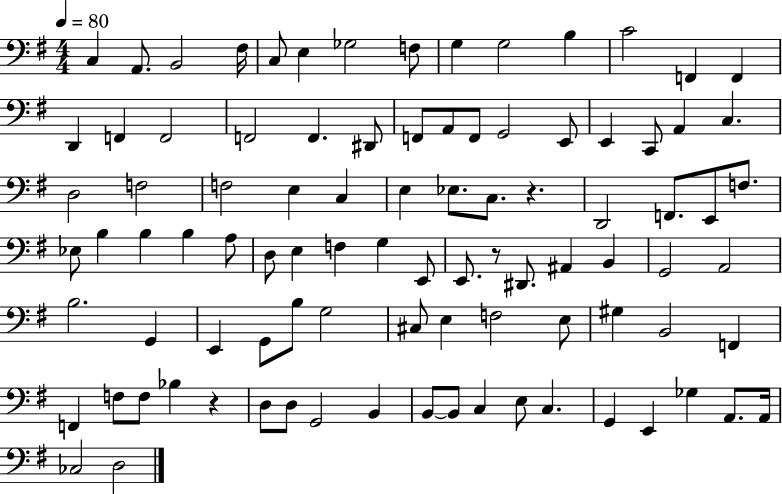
{
  \clef bass
  \numericTimeSignature
  \time 4/4
  \key g \major
  \tempo 4 = 80
  c4 a,8. b,2 fis16 | c8 e4 ges2 f8 | g4 g2 b4 | c'2 f,4 f,4 | \break d,4 f,4 f,2 | f,2 f,4. dis,8 | f,8 a,8 f,8 g,2 e,8 | e,4 c,8 a,4 c4. | \break d2 f2 | f2 e4 c4 | e4 ees8. c8. r4. | d,2 f,8. e,8 f8. | \break ees8 b4 b4 b4 a8 | d8 e4 f4 g4 e,8 | e,8. r8 dis,8. ais,4 b,4 | g,2 a,2 | \break b2. g,4 | e,4 g,8 b8 g2 | cis8 e4 f2 e8 | gis4 b,2 f,4 | \break f,4 f8 f8 bes4 r4 | d8 d8 g,2 b,4 | b,8~ b,8 c4 e8 c4. | g,4 e,4 ges4 a,8. a,16 | \break ces2 d2 | \bar "|."
}